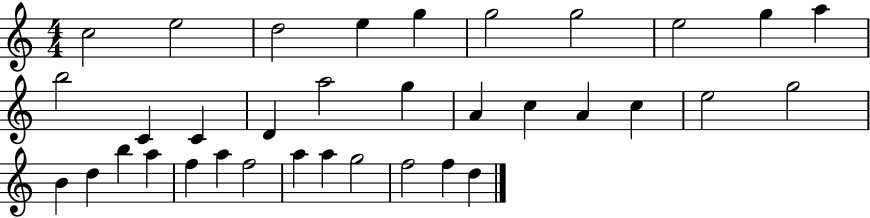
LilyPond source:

{
  \clef treble
  \numericTimeSignature
  \time 4/4
  \key c \major
  c''2 e''2 | d''2 e''4 g''4 | g''2 g''2 | e''2 g''4 a''4 | \break b''2 c'4 c'4 | d'4 a''2 g''4 | a'4 c''4 a'4 c''4 | e''2 g''2 | \break b'4 d''4 b''4 a''4 | f''4 a''4 f''2 | a''4 a''4 g''2 | f''2 f''4 d''4 | \break \bar "|."
}